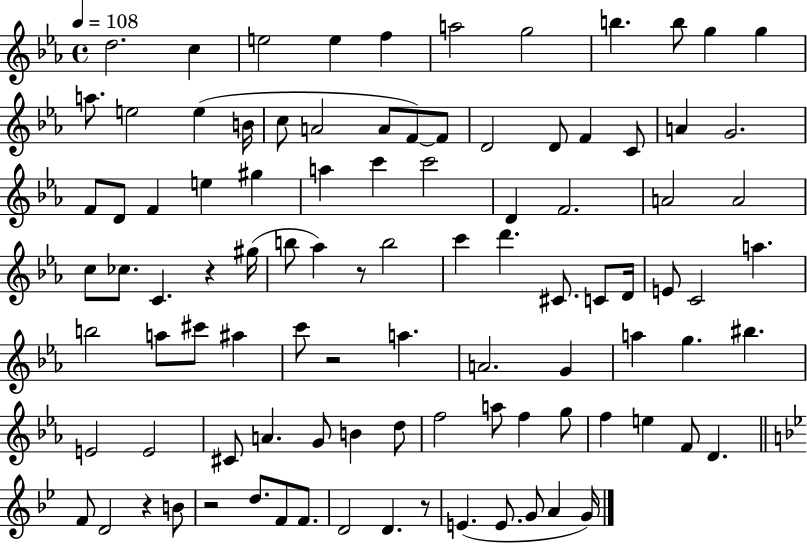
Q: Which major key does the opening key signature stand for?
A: Eb major